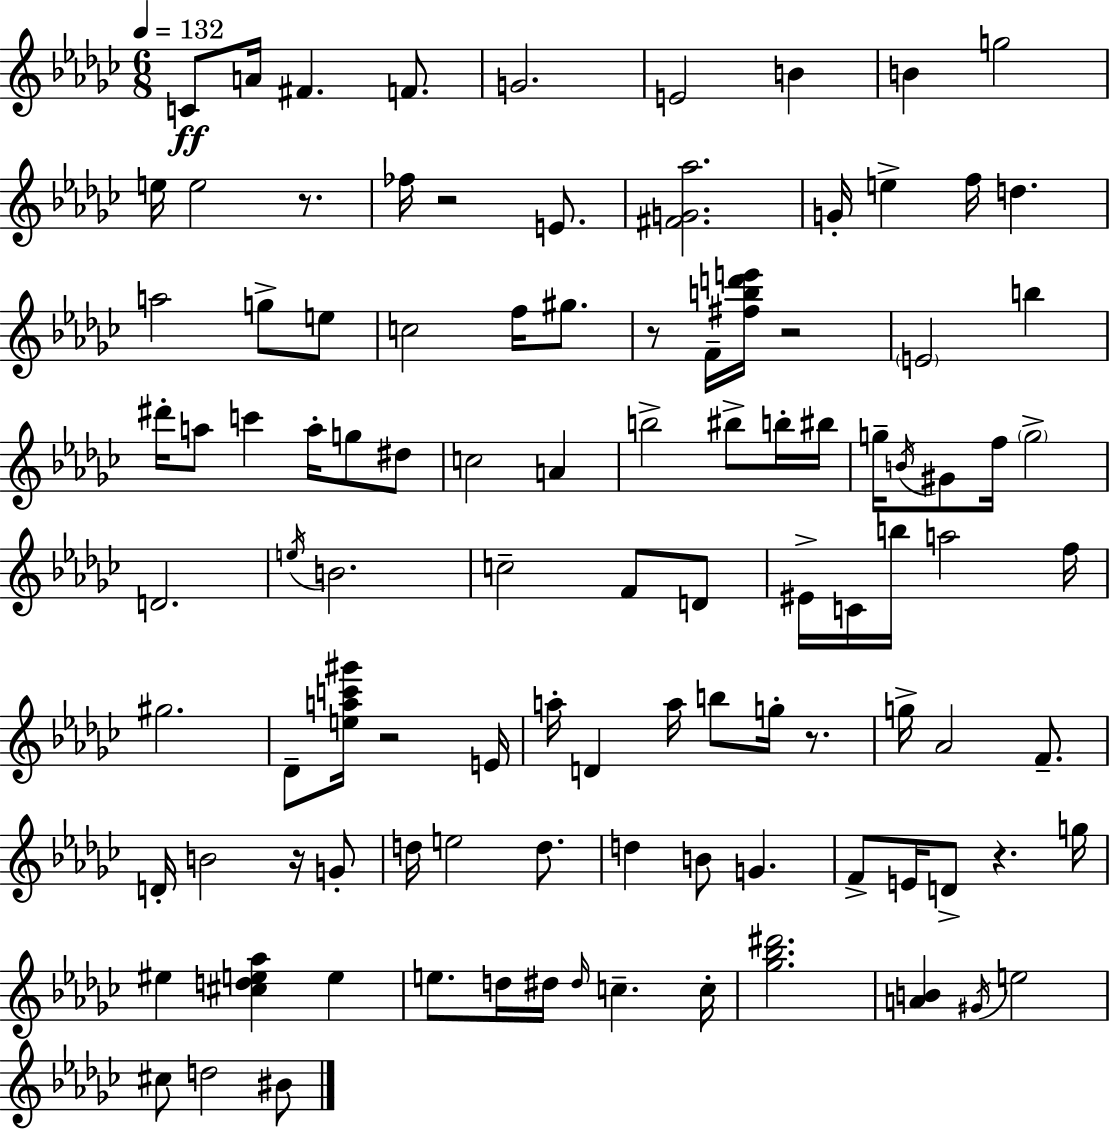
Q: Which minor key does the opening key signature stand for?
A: Eb minor